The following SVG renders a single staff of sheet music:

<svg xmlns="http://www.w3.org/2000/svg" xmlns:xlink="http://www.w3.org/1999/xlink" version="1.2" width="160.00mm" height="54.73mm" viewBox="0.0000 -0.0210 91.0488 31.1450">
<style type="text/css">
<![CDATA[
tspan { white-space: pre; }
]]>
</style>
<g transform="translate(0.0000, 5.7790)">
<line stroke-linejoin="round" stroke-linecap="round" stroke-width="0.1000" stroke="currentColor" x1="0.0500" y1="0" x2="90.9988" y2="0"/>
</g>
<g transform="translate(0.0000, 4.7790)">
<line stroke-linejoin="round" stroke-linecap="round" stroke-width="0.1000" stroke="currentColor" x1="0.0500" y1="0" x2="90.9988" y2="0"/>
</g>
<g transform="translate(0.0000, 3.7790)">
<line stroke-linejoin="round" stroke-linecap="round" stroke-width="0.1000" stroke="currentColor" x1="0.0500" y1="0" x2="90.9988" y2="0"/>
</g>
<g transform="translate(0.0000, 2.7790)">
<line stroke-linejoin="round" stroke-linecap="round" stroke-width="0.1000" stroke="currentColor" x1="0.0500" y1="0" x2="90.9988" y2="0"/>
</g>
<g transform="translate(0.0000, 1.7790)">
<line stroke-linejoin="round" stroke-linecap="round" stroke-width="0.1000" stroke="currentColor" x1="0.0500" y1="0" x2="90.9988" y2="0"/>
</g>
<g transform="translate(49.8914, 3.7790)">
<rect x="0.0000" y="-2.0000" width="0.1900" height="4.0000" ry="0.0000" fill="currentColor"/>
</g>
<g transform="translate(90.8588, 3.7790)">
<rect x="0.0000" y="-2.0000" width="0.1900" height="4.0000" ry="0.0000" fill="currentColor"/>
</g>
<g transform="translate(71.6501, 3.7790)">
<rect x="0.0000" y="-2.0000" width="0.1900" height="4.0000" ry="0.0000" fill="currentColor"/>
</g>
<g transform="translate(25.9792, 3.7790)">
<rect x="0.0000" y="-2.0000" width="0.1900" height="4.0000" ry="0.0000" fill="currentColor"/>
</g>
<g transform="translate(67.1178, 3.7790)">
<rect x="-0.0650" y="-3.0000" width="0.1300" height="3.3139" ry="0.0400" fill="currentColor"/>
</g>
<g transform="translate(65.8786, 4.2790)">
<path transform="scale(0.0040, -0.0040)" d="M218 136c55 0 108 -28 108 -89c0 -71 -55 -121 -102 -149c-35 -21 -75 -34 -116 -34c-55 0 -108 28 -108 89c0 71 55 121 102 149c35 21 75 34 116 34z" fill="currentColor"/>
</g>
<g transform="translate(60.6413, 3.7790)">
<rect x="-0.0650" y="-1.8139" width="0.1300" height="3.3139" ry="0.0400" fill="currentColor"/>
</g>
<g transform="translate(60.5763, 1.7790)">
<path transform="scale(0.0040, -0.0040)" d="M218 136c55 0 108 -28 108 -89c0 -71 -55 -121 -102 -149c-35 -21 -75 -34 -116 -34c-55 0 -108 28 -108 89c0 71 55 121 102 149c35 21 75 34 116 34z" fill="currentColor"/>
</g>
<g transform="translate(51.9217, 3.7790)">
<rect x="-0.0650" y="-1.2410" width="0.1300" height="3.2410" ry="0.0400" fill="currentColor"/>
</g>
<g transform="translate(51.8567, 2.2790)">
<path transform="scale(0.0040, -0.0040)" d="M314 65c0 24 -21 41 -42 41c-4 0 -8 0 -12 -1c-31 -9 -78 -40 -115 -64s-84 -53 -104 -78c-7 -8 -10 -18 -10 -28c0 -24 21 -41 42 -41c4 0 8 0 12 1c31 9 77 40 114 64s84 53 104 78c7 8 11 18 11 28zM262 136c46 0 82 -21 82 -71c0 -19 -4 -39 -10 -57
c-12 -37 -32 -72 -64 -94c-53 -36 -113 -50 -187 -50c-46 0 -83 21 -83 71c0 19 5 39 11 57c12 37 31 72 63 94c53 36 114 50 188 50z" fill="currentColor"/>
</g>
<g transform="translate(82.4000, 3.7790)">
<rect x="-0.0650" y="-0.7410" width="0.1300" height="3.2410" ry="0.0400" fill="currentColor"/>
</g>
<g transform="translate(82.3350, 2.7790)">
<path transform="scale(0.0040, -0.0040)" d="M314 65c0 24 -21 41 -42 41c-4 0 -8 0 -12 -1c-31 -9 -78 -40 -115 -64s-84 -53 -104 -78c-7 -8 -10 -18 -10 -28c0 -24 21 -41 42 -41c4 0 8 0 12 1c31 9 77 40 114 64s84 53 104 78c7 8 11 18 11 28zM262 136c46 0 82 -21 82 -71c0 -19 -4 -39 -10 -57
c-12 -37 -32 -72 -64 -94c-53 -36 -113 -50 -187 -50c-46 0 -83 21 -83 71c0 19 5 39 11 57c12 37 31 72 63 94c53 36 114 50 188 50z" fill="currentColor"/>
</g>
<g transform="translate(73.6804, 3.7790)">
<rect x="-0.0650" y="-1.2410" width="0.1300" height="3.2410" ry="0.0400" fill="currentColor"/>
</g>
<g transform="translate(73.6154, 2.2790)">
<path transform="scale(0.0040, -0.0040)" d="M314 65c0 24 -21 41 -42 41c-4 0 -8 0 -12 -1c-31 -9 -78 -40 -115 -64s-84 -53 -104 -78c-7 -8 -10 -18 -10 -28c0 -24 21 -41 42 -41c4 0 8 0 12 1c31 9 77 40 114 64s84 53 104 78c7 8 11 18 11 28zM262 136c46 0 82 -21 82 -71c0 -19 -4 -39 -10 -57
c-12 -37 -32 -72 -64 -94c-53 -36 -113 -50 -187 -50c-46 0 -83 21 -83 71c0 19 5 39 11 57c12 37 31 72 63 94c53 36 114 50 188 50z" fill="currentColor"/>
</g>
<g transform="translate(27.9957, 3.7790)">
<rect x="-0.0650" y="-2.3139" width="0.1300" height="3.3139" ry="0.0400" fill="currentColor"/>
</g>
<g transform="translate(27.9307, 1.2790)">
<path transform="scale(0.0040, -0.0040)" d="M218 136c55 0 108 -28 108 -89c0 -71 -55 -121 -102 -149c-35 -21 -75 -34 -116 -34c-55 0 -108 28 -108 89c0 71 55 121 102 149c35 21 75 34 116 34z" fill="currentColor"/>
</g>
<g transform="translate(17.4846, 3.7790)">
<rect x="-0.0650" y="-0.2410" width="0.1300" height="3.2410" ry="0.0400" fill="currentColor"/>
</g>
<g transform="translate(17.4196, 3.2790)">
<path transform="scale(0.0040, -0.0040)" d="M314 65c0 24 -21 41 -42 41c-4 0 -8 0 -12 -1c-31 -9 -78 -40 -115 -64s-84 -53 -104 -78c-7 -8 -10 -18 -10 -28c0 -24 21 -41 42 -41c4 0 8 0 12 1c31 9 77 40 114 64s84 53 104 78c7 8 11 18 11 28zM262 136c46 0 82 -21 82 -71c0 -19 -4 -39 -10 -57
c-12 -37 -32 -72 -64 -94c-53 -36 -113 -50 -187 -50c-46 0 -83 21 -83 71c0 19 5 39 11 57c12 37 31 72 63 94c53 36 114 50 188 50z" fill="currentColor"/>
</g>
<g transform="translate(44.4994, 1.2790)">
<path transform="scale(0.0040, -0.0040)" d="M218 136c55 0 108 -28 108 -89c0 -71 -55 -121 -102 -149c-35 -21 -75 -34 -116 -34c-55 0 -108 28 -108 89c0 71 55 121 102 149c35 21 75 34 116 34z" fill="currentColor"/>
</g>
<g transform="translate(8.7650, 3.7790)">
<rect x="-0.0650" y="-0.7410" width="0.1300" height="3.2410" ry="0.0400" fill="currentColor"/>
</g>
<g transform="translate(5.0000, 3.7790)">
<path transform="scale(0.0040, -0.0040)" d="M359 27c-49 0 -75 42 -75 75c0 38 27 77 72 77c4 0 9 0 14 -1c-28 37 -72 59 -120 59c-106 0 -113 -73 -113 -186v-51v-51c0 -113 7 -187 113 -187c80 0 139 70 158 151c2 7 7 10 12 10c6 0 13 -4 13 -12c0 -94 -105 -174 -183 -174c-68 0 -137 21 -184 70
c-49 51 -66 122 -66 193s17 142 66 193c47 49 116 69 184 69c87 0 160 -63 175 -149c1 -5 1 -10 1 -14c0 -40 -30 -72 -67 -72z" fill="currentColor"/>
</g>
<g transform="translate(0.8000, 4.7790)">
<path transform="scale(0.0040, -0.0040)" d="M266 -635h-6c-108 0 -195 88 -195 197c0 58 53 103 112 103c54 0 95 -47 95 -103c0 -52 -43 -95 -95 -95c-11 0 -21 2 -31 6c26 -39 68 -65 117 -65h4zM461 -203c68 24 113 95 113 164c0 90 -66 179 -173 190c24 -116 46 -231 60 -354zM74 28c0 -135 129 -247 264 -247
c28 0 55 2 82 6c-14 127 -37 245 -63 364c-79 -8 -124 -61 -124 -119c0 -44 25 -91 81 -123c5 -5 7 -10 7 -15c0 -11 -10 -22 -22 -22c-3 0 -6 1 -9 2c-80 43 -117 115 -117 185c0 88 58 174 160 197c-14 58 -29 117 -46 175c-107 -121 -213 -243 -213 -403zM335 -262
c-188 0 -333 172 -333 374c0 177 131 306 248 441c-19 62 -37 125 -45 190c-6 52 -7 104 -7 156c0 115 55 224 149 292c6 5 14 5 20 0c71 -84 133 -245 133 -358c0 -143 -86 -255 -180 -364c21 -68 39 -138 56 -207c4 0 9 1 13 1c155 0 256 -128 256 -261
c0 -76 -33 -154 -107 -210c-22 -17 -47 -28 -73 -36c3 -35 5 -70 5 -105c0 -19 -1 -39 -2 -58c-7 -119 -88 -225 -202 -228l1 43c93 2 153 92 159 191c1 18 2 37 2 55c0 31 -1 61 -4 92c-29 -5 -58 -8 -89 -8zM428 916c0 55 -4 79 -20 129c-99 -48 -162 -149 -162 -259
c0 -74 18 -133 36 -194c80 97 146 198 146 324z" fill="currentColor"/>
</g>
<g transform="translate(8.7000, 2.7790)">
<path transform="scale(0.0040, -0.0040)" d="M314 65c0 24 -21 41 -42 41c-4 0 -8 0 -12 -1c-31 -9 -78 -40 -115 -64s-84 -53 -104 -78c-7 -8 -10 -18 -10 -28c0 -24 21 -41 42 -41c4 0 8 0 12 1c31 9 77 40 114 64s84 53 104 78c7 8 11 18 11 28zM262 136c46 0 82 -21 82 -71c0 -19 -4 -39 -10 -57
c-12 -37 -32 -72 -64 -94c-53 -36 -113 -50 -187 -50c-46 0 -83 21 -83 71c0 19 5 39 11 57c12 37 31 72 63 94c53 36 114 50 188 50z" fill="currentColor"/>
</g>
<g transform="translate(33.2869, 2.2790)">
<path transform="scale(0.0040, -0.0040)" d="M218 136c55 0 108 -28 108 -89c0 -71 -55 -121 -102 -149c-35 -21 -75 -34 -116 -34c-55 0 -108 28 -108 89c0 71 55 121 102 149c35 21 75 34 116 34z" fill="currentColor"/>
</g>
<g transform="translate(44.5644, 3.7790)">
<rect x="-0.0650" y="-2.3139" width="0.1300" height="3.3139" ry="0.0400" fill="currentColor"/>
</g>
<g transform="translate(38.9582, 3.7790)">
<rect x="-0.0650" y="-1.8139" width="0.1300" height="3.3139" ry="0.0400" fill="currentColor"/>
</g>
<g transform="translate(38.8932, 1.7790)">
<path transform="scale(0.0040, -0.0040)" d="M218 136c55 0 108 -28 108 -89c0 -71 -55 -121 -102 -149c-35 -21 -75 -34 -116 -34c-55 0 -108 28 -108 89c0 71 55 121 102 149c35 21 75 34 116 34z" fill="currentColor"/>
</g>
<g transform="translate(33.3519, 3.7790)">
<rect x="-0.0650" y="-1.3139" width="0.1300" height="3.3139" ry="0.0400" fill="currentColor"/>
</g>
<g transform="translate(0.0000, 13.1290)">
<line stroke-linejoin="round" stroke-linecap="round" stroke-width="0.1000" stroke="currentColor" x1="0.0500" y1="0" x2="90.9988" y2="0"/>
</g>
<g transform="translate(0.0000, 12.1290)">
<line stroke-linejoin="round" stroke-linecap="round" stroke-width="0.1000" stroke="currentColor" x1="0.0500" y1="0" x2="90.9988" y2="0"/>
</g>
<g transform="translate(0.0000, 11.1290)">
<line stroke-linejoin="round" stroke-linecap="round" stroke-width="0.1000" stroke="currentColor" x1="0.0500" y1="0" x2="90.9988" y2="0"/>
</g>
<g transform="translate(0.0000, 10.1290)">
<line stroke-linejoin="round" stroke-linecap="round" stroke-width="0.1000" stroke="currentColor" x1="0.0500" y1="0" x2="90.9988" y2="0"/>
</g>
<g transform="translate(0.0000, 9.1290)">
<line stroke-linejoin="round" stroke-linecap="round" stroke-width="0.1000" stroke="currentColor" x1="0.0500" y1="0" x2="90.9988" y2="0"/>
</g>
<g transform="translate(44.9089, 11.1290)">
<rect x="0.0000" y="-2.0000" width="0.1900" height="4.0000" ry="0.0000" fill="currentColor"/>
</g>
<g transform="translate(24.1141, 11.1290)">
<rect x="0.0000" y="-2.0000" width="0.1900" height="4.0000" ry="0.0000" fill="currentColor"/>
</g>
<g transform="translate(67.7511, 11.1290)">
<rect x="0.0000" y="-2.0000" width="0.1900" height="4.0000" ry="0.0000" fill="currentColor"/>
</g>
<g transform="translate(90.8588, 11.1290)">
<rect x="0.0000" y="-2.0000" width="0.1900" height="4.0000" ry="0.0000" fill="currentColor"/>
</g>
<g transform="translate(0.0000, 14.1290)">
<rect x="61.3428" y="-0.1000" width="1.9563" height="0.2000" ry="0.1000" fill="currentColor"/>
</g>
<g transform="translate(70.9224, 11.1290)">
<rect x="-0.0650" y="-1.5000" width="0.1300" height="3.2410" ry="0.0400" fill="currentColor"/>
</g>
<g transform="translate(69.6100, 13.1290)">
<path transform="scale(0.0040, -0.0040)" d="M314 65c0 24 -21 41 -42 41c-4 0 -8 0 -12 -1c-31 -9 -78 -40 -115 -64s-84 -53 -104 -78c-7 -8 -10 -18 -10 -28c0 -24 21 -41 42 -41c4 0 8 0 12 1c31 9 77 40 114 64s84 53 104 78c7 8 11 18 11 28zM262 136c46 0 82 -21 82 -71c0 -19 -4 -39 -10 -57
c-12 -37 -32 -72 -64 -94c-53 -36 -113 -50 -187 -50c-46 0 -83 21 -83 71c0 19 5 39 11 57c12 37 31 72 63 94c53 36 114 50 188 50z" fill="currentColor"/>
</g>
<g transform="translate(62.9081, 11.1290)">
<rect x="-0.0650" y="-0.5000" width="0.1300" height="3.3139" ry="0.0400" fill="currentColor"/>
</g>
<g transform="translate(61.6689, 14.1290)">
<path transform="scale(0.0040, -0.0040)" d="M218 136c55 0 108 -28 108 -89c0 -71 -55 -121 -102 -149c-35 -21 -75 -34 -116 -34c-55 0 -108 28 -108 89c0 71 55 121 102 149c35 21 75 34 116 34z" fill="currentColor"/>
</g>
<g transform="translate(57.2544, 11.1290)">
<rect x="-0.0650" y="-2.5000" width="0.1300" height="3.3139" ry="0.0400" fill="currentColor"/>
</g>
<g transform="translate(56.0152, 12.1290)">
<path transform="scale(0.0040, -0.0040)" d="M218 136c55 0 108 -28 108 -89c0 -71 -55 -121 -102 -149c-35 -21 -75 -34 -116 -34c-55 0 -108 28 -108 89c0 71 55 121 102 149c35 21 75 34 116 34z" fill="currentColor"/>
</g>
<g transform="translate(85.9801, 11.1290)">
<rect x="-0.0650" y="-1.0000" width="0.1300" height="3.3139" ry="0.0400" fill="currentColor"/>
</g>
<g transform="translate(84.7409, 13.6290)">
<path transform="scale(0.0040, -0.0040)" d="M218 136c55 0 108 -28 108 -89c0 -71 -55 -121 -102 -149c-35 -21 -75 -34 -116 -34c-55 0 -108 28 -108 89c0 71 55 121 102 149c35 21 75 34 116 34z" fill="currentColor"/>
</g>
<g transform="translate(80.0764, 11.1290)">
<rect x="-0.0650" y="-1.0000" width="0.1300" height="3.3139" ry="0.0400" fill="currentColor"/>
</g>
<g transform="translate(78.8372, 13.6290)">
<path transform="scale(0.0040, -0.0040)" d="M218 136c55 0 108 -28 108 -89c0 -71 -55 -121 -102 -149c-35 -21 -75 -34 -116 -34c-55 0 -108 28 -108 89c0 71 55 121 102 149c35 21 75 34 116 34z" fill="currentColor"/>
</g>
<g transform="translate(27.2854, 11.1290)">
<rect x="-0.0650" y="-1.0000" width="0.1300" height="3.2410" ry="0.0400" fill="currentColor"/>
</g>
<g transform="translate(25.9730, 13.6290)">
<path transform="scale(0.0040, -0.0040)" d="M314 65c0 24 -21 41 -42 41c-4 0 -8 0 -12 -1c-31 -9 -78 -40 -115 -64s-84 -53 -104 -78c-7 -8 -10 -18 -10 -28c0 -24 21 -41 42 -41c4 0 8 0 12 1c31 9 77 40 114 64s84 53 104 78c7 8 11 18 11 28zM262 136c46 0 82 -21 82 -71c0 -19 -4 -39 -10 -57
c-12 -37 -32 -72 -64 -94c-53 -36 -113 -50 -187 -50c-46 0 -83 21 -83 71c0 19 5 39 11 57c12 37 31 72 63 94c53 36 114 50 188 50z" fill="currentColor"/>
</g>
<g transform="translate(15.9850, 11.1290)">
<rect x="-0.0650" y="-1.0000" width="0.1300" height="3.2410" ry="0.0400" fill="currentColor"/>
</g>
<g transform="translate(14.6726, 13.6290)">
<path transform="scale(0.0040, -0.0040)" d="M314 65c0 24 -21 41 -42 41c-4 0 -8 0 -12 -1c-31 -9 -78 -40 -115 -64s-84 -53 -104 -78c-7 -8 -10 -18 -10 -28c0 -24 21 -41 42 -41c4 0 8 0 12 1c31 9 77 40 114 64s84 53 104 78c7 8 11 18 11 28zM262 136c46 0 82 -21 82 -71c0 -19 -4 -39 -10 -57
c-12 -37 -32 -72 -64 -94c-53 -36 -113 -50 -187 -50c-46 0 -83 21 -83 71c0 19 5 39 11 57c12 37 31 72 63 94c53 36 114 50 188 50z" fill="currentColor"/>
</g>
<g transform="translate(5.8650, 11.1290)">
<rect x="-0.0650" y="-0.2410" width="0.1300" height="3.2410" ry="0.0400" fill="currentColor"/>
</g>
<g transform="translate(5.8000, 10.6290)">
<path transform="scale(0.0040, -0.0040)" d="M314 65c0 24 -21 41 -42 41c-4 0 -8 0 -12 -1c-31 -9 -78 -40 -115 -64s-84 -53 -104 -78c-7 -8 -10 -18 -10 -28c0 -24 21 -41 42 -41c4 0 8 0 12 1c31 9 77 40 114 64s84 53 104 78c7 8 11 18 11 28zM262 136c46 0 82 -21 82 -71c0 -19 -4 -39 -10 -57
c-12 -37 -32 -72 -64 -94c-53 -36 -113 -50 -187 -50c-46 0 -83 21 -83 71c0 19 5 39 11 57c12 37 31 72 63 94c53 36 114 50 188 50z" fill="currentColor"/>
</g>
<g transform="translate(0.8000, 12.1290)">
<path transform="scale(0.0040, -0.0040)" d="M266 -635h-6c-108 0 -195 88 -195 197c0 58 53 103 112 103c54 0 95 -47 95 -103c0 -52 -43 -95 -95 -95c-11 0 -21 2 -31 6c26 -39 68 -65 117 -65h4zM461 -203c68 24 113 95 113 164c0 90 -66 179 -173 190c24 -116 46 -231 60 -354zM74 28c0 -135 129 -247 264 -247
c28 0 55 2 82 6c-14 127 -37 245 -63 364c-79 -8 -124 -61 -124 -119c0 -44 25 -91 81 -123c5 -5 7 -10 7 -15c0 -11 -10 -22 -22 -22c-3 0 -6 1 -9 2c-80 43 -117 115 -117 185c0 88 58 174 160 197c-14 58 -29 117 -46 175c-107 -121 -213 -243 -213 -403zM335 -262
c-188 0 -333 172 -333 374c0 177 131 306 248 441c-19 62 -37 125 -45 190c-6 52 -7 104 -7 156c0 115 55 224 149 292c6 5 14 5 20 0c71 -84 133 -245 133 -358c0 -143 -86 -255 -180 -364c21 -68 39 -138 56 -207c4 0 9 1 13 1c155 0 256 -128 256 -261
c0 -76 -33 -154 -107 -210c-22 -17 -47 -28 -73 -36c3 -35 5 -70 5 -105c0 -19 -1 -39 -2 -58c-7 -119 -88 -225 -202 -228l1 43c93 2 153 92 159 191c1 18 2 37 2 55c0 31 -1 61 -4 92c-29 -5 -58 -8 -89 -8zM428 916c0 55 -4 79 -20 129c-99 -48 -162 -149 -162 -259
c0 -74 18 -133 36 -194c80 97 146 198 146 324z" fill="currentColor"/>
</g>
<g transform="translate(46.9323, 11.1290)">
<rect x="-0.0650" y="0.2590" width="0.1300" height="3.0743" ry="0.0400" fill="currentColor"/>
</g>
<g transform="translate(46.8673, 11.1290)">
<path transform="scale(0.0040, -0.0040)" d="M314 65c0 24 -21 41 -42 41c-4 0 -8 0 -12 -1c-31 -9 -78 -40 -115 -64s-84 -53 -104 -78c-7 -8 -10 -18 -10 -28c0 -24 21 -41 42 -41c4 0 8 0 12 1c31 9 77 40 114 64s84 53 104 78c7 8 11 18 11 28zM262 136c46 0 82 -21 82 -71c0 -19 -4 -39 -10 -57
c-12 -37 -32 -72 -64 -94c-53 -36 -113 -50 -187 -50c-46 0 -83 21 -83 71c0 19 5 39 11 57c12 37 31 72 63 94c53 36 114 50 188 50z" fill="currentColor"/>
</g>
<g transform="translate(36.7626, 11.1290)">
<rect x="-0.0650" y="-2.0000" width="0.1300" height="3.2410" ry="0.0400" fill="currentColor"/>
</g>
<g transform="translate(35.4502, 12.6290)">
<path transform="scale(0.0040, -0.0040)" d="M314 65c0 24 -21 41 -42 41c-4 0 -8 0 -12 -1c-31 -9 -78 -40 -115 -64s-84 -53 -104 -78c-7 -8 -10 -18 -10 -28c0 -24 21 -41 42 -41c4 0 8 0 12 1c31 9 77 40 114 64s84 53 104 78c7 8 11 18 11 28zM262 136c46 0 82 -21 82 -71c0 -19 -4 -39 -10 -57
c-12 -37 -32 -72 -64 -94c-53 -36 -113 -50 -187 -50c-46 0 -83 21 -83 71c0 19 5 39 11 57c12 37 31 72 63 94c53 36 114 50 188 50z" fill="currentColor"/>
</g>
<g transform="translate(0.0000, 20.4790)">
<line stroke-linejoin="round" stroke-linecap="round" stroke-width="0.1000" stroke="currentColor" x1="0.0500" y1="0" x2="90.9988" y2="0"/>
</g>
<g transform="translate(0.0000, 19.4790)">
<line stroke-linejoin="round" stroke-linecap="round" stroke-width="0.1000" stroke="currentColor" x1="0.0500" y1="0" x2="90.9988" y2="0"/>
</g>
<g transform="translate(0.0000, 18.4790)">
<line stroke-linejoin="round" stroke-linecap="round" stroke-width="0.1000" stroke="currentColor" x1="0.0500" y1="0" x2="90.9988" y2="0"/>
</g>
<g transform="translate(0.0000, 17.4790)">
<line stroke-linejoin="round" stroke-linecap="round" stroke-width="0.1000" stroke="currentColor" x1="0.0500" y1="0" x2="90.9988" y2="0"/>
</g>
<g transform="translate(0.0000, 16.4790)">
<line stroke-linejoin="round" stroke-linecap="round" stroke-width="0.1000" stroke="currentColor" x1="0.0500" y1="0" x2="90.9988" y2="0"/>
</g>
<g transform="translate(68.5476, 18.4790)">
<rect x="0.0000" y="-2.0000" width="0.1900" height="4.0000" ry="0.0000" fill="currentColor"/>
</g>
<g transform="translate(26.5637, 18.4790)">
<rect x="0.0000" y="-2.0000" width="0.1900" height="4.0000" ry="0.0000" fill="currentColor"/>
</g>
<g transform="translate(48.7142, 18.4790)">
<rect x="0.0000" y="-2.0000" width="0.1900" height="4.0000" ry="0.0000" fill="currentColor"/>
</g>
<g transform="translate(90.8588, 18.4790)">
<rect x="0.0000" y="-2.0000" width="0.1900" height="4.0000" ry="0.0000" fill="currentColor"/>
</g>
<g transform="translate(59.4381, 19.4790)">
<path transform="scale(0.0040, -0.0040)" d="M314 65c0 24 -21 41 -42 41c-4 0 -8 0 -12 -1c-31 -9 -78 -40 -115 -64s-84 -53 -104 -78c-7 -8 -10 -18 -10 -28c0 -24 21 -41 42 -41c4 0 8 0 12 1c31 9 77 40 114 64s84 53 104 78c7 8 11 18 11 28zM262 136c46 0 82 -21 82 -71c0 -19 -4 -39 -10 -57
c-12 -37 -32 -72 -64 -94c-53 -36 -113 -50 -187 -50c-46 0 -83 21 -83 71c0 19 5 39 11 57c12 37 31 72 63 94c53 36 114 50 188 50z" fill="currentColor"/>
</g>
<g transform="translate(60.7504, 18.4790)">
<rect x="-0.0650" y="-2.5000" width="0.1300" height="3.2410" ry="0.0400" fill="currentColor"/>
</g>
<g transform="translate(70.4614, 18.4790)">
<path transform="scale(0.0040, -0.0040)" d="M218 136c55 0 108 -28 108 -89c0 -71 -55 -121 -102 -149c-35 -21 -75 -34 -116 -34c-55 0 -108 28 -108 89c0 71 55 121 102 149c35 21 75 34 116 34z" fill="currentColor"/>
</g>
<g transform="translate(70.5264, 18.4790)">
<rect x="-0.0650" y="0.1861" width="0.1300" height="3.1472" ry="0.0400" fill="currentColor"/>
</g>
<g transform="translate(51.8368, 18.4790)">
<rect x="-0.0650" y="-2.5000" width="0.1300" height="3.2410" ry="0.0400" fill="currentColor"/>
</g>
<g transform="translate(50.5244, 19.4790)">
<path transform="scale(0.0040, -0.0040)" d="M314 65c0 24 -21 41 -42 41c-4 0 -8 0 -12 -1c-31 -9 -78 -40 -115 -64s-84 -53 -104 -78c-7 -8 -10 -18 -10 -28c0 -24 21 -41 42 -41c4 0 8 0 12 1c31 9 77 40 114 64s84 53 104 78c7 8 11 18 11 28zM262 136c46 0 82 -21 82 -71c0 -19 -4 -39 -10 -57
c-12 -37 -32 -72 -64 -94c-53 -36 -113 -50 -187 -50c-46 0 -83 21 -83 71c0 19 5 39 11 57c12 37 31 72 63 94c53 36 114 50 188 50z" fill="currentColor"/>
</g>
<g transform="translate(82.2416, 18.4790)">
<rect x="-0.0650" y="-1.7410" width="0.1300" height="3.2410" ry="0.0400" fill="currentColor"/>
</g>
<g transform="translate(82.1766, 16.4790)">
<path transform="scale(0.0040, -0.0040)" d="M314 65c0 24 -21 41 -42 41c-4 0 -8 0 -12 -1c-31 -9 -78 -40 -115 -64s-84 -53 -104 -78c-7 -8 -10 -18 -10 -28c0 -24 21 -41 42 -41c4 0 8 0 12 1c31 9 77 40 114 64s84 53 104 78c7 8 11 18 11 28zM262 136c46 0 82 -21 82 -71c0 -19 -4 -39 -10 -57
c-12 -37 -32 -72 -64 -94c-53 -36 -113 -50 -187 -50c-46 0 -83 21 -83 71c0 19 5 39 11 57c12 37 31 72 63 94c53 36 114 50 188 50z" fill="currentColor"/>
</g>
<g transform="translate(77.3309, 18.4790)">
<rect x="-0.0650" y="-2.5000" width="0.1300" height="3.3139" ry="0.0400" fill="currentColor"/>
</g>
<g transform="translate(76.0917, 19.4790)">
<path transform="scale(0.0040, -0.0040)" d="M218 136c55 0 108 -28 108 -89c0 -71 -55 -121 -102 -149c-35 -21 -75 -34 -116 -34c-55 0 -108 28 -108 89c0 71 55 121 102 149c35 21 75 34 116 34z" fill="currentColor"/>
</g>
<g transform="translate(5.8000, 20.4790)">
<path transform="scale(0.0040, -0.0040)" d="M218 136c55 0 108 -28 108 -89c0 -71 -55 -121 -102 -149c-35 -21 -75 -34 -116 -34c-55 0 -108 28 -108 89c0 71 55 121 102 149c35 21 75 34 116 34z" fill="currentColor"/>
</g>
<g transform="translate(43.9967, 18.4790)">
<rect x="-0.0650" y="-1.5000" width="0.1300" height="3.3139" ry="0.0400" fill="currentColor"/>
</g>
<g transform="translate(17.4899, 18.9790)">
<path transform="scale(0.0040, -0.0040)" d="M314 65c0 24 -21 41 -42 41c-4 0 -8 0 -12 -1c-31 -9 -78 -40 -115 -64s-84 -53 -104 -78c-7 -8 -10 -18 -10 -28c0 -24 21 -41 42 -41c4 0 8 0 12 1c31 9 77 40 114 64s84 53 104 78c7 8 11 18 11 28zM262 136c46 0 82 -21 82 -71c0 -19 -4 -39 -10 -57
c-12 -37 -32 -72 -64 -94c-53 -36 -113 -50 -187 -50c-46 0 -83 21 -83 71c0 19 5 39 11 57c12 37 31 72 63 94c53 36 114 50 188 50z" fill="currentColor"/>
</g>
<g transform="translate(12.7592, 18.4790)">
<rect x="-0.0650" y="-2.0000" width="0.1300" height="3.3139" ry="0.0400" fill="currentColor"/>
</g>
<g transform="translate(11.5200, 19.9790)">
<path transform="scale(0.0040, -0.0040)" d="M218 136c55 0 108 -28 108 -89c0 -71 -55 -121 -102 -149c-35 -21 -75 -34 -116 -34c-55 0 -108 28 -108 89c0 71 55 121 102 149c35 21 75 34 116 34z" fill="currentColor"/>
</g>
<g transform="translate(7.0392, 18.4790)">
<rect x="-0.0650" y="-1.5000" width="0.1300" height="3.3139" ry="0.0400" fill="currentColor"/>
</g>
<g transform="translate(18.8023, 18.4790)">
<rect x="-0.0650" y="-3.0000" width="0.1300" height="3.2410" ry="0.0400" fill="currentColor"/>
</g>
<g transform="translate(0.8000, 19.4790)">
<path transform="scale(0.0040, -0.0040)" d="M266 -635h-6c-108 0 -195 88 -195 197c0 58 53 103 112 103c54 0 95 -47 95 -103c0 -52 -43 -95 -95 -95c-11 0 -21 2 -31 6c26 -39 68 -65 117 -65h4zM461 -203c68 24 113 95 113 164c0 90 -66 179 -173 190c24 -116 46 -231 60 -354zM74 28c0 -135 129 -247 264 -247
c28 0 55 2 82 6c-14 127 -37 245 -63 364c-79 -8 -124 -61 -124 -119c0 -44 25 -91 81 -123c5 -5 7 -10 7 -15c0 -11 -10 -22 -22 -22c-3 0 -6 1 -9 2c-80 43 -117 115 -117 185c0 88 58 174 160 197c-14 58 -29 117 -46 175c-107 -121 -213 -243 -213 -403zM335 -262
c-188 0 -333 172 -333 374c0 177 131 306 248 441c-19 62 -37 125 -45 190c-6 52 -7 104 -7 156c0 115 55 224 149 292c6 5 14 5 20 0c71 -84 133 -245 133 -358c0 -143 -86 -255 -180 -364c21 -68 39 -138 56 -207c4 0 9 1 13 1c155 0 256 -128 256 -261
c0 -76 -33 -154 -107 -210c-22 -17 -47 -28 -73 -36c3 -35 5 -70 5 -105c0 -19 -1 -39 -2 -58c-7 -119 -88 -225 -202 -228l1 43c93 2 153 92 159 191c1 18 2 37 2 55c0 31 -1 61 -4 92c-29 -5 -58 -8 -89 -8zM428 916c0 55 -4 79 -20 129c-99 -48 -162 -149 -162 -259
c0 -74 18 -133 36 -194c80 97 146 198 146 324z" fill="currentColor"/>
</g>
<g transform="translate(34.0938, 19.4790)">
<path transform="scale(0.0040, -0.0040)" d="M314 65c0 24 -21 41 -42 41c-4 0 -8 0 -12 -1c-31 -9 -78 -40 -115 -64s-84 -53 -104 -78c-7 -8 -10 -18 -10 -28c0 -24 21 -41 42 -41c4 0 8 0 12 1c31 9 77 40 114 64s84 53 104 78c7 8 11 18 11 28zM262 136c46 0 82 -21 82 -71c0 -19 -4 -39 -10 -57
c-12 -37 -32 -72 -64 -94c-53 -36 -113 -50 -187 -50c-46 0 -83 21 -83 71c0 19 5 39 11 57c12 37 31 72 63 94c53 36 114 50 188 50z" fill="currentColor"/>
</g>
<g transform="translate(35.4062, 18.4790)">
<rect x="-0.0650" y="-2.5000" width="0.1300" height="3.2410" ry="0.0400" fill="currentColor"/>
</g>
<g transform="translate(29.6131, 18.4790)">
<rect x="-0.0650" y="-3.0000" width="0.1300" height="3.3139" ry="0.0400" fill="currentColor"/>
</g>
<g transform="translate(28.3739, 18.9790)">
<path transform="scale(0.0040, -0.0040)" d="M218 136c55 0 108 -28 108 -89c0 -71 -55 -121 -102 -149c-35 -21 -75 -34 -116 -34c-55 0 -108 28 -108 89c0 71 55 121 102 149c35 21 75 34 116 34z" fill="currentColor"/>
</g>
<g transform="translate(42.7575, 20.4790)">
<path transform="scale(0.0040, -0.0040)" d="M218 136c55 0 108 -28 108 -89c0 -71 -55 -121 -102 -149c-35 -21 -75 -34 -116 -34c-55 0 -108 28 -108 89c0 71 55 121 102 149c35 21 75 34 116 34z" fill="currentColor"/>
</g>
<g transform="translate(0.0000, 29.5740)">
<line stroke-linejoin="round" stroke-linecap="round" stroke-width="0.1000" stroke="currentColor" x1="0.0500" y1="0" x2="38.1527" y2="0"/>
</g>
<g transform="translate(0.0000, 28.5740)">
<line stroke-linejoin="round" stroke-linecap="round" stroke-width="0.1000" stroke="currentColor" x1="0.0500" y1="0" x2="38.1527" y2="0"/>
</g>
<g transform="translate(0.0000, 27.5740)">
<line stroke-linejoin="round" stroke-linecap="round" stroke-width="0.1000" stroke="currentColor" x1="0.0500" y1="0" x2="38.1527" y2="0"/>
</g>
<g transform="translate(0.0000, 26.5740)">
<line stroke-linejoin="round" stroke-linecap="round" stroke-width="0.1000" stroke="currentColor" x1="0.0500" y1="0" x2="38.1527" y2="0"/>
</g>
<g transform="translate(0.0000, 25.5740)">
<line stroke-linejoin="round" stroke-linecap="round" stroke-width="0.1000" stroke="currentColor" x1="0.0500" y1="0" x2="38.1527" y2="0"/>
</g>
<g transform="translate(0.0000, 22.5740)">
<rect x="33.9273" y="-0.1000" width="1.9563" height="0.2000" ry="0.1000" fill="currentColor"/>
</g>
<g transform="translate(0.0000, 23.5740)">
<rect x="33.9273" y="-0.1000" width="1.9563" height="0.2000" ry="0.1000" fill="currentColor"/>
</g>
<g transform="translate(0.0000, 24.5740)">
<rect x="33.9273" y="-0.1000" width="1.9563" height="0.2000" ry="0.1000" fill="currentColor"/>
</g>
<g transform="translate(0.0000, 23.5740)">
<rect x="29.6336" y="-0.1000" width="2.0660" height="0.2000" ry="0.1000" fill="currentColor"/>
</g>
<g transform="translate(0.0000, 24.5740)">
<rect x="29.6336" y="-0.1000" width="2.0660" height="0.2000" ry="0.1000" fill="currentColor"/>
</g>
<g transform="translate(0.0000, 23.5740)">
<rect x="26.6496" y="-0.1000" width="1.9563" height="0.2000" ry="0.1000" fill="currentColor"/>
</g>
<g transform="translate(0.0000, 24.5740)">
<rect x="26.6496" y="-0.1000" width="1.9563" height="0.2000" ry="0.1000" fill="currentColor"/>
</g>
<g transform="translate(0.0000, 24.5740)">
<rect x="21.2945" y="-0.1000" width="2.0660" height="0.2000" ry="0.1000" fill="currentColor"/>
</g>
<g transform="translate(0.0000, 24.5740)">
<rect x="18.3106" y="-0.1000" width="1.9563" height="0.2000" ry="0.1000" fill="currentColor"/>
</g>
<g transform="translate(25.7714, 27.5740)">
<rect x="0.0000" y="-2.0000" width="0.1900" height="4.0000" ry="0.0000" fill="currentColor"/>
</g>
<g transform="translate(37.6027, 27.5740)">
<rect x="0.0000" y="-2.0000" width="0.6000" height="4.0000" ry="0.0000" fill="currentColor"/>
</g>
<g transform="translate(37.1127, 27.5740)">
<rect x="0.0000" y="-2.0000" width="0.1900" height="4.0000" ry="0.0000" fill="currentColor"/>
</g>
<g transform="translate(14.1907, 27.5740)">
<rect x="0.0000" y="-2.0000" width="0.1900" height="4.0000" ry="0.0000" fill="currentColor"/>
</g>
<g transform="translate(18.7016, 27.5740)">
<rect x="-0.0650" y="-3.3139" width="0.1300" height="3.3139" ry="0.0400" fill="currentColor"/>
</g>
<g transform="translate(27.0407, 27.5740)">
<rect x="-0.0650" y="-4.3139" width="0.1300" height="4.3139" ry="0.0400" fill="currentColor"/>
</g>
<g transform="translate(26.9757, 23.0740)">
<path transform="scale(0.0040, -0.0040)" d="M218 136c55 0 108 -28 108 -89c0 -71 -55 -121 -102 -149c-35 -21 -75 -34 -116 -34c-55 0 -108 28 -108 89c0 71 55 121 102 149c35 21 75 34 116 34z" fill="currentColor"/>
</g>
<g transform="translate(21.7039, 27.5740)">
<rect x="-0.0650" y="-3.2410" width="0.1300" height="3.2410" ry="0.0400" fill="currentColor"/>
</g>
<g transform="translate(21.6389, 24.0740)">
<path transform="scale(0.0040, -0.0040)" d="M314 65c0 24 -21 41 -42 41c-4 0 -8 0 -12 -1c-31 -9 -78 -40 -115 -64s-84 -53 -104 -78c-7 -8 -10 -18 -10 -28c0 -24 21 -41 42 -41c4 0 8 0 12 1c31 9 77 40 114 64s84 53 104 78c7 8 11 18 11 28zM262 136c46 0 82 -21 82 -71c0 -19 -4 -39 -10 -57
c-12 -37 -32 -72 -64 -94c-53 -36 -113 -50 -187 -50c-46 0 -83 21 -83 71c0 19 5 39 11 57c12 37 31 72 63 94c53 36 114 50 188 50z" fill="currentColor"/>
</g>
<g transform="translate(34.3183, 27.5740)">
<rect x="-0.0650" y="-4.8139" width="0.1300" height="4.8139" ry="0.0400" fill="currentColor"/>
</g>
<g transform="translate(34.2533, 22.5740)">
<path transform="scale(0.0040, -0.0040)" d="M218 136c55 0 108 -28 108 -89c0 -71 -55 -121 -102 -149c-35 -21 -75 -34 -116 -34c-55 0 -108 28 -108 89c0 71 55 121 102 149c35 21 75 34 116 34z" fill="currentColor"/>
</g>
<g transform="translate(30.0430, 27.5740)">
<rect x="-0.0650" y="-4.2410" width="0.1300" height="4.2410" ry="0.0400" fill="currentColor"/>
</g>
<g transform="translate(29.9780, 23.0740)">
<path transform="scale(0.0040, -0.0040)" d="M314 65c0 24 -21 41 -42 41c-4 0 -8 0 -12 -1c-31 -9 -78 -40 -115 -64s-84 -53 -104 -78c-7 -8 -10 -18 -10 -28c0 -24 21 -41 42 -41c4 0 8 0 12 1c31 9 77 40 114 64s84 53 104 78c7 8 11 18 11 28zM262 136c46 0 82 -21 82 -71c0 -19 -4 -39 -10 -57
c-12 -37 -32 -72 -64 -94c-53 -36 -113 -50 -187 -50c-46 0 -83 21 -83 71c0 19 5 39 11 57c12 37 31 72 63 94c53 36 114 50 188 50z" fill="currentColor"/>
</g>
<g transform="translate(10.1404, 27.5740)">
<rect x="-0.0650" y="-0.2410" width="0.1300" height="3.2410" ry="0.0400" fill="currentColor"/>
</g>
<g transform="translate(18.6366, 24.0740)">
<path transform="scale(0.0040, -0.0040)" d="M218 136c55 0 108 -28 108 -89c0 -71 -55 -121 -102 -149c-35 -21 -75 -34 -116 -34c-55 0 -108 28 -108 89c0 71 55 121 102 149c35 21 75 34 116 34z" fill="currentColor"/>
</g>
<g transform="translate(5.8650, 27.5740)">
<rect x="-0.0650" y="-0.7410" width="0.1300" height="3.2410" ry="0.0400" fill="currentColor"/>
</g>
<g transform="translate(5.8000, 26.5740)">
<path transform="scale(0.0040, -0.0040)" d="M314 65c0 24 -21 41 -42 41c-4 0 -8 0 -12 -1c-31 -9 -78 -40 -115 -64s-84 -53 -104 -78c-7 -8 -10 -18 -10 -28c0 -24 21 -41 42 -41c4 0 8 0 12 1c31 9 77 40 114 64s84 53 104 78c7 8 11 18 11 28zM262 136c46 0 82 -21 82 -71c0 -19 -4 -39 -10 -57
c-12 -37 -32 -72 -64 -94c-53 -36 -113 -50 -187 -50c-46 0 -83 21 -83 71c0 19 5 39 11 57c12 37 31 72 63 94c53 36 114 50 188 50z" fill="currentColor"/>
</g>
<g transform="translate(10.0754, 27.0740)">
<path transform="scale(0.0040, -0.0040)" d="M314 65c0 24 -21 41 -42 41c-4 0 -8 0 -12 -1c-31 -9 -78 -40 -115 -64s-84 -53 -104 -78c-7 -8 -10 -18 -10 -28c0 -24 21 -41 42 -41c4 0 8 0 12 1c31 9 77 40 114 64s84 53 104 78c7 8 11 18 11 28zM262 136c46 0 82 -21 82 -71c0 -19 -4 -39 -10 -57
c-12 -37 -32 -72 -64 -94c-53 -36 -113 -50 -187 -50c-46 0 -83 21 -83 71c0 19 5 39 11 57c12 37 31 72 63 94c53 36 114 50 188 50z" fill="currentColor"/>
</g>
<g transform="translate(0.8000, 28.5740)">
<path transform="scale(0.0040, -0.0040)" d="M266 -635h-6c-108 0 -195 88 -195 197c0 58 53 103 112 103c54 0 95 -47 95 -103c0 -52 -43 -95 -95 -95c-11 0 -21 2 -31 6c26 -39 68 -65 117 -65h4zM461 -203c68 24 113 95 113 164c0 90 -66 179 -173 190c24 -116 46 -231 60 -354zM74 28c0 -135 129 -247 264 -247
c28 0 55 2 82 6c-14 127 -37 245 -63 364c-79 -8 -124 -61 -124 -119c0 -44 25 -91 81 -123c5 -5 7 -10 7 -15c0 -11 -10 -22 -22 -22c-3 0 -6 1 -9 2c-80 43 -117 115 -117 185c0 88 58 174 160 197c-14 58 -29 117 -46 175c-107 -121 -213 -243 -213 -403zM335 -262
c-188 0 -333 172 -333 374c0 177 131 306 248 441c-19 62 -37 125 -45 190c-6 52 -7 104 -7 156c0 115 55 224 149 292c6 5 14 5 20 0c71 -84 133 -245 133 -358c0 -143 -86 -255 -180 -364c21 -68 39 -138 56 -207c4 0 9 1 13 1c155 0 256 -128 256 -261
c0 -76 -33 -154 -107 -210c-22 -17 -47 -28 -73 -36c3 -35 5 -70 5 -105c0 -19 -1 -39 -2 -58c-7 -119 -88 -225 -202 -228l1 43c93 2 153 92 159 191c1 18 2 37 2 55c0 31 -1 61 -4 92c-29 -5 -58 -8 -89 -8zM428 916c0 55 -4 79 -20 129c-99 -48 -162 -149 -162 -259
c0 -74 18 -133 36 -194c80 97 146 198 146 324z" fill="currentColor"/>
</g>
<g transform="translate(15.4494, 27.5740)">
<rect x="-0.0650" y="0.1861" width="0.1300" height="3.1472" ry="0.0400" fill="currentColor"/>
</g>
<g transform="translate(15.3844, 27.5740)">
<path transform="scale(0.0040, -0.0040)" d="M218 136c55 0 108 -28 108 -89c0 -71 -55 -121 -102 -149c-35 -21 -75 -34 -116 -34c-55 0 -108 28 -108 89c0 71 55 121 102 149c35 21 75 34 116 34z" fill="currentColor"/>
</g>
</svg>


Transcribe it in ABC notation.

X:1
T:
M:C
L:1/8
K:C
d4 c4 | g2 e2 f2 g2 | e4 f2 A2 | e4 d4 |
c4 D4 | D4 F4 | B4 G2 C2 | E4 D2 D2 |
E2 F2 A4 | A2 G4 E2 | G4 G4 | B2 G2 f4 |
d4 c4 | B2 b2 b4 | d'2 d'4 e'2 |]